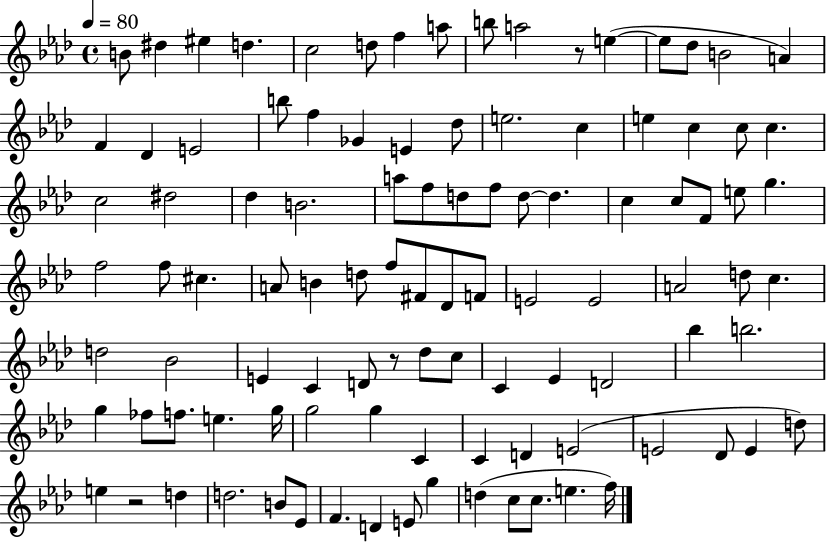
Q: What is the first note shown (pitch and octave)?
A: B4